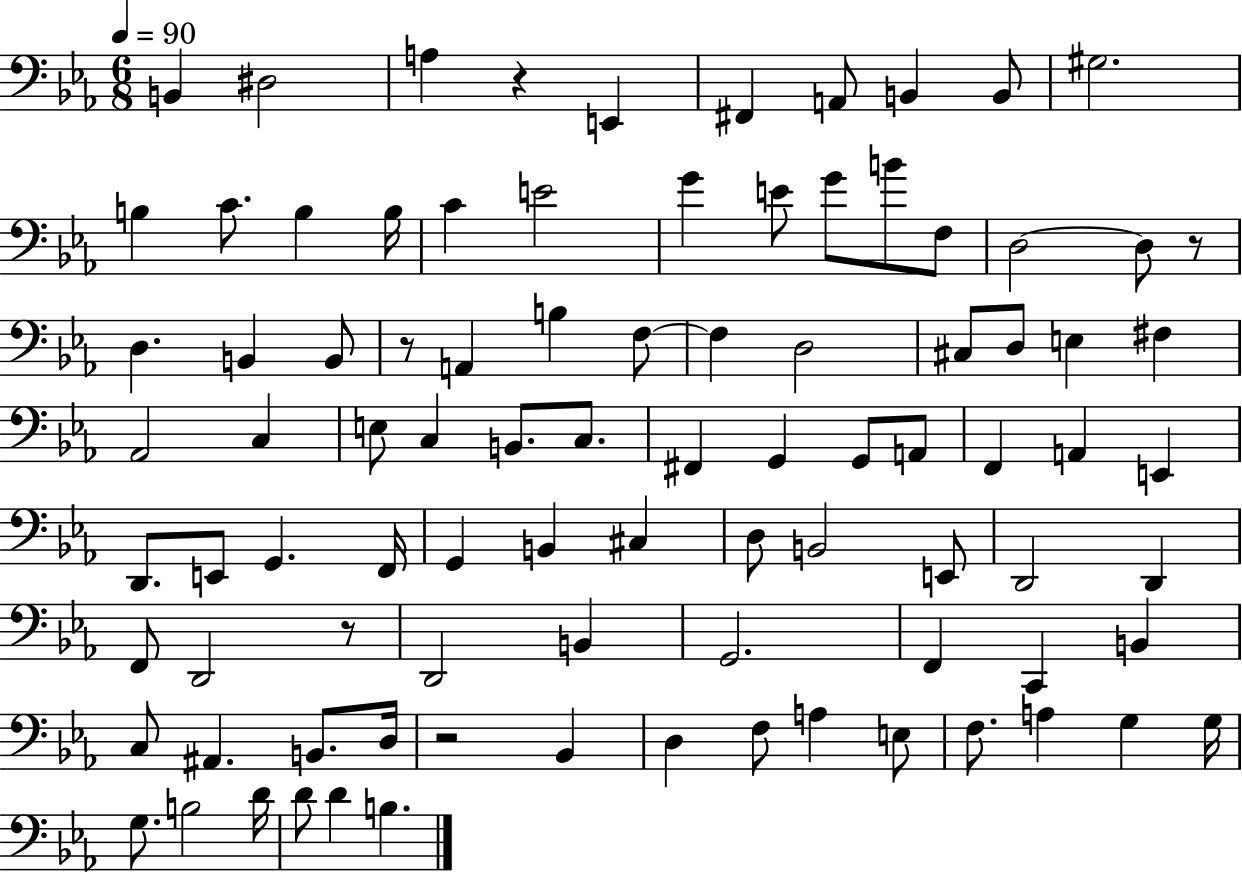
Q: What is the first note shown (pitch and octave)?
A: B2